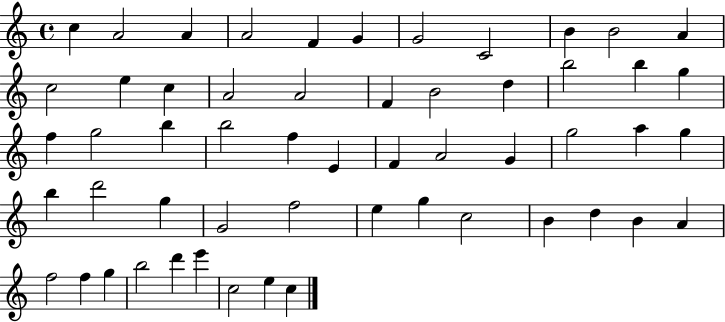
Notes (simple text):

C5/q A4/h A4/q A4/h F4/q G4/q G4/h C4/h B4/q B4/h A4/q C5/h E5/q C5/q A4/h A4/h F4/q B4/h D5/q B5/h B5/q G5/q F5/q G5/h B5/q B5/h F5/q E4/q F4/q A4/h G4/q G5/h A5/q G5/q B5/q D6/h G5/q G4/h F5/h E5/q G5/q C5/h B4/q D5/q B4/q A4/q F5/h F5/q G5/q B5/h D6/q E6/q C5/h E5/q C5/q